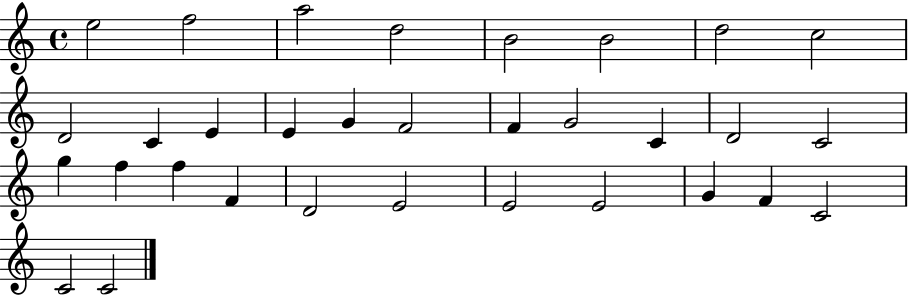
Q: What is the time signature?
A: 4/4